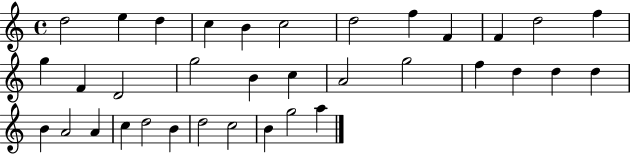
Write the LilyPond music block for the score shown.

{
  \clef treble
  \time 4/4
  \defaultTimeSignature
  \key c \major
  d''2 e''4 d''4 | c''4 b'4 c''2 | d''2 f''4 f'4 | f'4 d''2 f''4 | \break g''4 f'4 d'2 | g''2 b'4 c''4 | a'2 g''2 | f''4 d''4 d''4 d''4 | \break b'4 a'2 a'4 | c''4 d''2 b'4 | d''2 c''2 | b'4 g''2 a''4 | \break \bar "|."
}